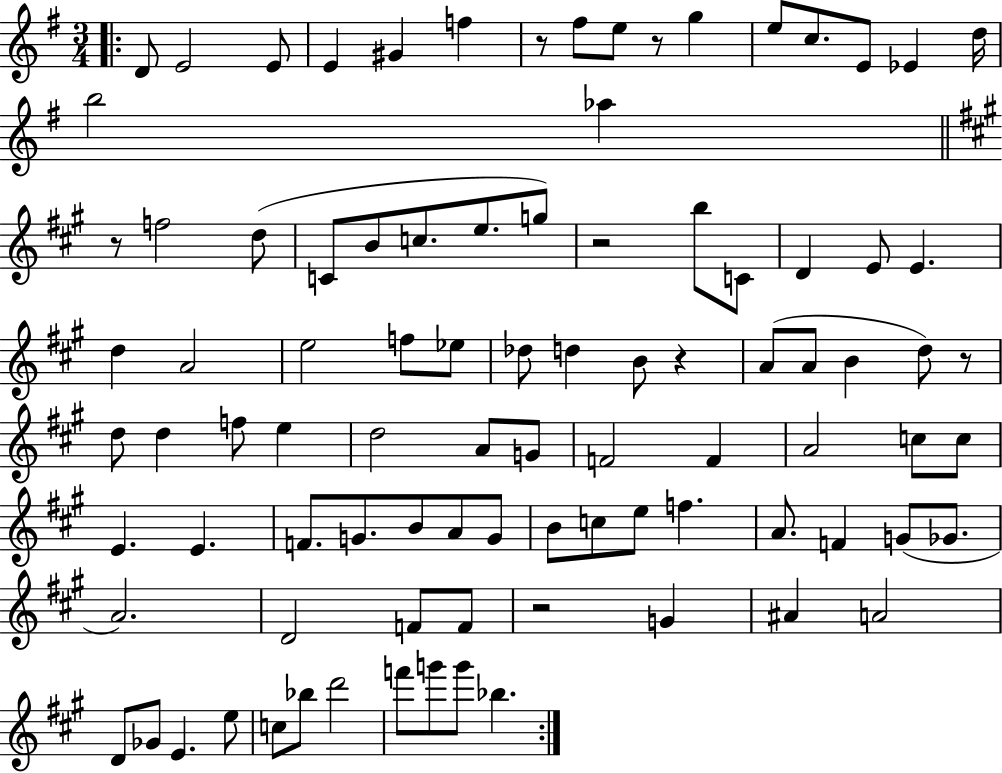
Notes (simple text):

D4/e E4/h E4/e E4/q G#4/q F5/q R/e F#5/e E5/e R/e G5/q E5/e C5/e. E4/e Eb4/q D5/s B5/h Ab5/q R/e F5/h D5/e C4/e B4/e C5/e. E5/e. G5/e R/h B5/e C4/e D4/q E4/e E4/q. D5/q A4/h E5/h F5/e Eb5/e Db5/e D5/q B4/e R/q A4/e A4/e B4/q D5/e R/e D5/e D5/q F5/e E5/q D5/h A4/e G4/e F4/h F4/q A4/h C5/e C5/e E4/q. E4/q. F4/e. G4/e. B4/e A4/e G4/e B4/e C5/e E5/e F5/q. A4/e. F4/q G4/e Gb4/e. A4/h. D4/h F4/e F4/e R/h G4/q A#4/q A4/h D4/e Gb4/e E4/q. E5/e C5/e Bb5/e D6/h F6/e G6/e G6/e Bb5/q.